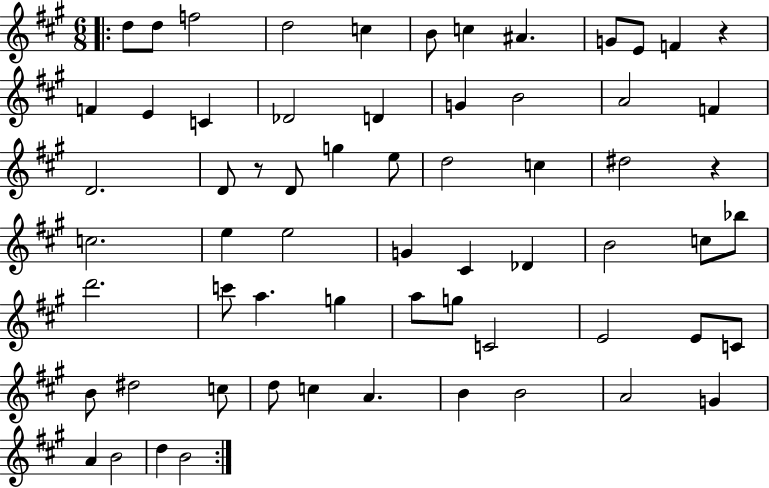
D5/e D5/e F5/h D5/h C5/q B4/e C5/q A#4/q. G4/e E4/e F4/q R/q F4/q E4/q C4/q Db4/h D4/q G4/q B4/h A4/h F4/q D4/h. D4/e R/e D4/e G5/q E5/e D5/h C5/q D#5/h R/q C5/h. E5/q E5/h G4/q C#4/q Db4/q B4/h C5/e Bb5/e D6/h. C6/e A5/q. G5/q A5/e G5/e C4/h E4/h E4/e C4/e B4/e D#5/h C5/e D5/e C5/q A4/q. B4/q B4/h A4/h G4/q A4/q B4/h D5/q B4/h